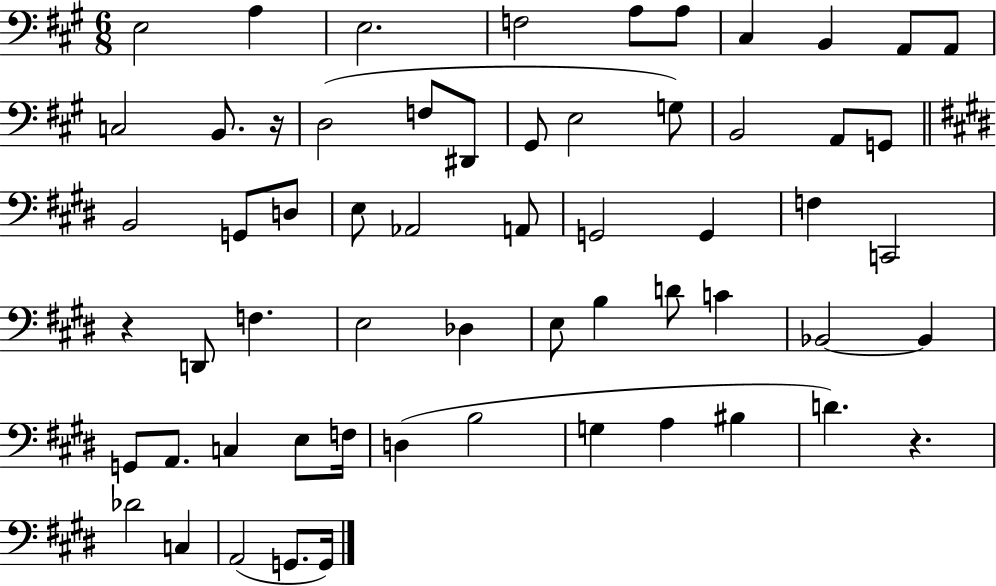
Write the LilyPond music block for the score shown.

{
  \clef bass
  \numericTimeSignature
  \time 6/8
  \key a \major
  e2 a4 | e2. | f2 a8 a8 | cis4 b,4 a,8 a,8 | \break c2 b,8. r16 | d2( f8 dis,8 | gis,8 e2 g8) | b,2 a,8 g,8 | \break \bar "||" \break \key e \major b,2 g,8 d8 | e8 aes,2 a,8 | g,2 g,4 | f4 c,2 | \break r4 d,8 f4. | e2 des4 | e8 b4 d'8 c'4 | bes,2~ bes,4 | \break g,8 a,8. c4 e8 f16 | d4( b2 | g4 a4 bis4 | d'4.) r4. | \break des'2 c4 | a,2( g,8. g,16) | \bar "|."
}